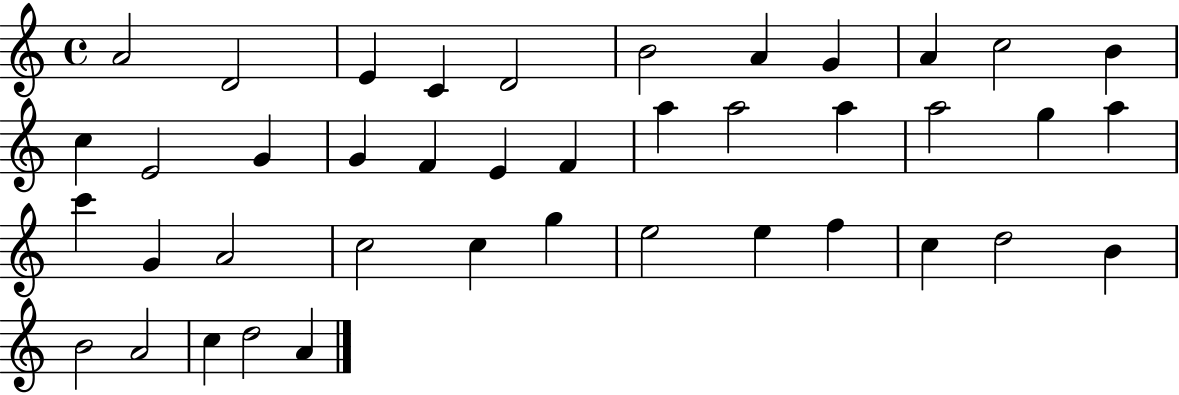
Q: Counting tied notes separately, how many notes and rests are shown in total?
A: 41